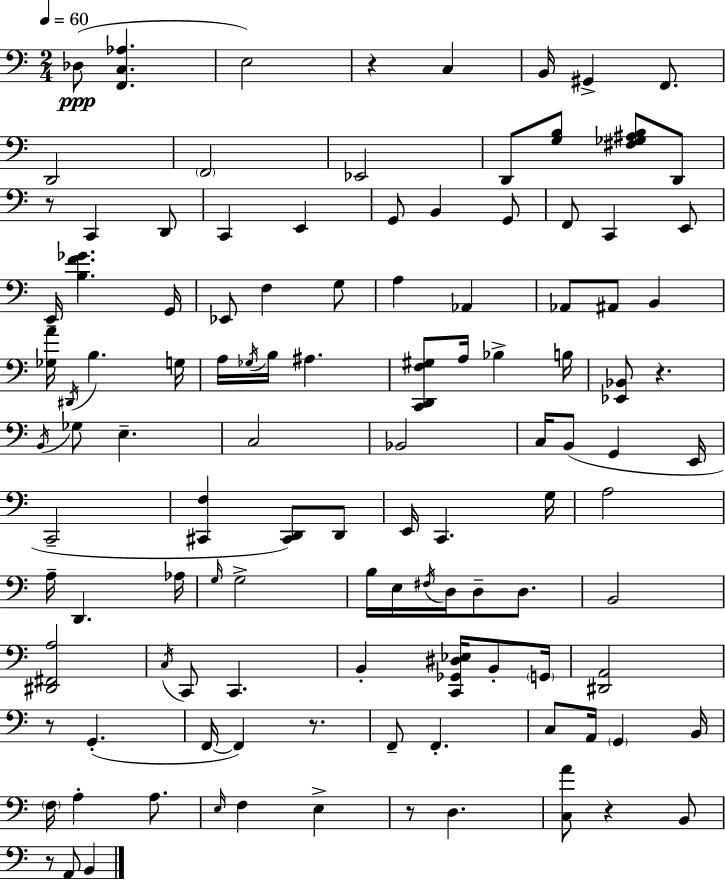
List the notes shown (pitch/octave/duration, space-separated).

Db3/e [F2,C3,Ab3]/q. E3/h R/q C3/q B2/s G#2/q F2/e. D2/h F2/h Eb2/h D2/e [G3,B3]/e [F#3,Gb3,A#3,B3]/e D2/e R/e C2/q D2/e C2/q E2/q G2/e B2/q G2/e F2/e C2/q E2/e E2/s [B3,F4,Gb4]/q. G2/s Eb2/e F3/q G3/e A3/q Ab2/q Ab2/e A#2/e B2/q [Gb3,A4]/s {D#2/s} B3/q. G3/s A3/s {Gb3/s} B3/s A#3/q. [C2,D2,F3,G#3]/e A3/s Bb3/q B3/s [Eb2,Bb2]/e R/q. {B2/s} Gb3/e E3/q. C3/h Bb2/h C3/s B2/e G2/q E2/s C2/h [C#2,F3]/q [C#2,D2]/e D2/e E2/s C2/q. G3/s A3/h A3/s D2/q. Ab3/s {G3/s} G3/h B3/s E3/s {F#3/s} D3/s D3/e D3/e. B2/h [D#2,F#2,A3]/h {C3/s} C2/e C2/q. B2/q [C2,Gb2,D#3,Eb3]/s B2/e G2/s [D#2,A2]/h R/e G2/q. F2/s F2/q R/e. F2/e F2/q. C3/e A2/s G2/q B2/s F3/s A3/q A3/e. {E3/s} F3/q E3/q R/e D3/q. [C3,A4]/e R/q B2/e R/e A2/e B2/q